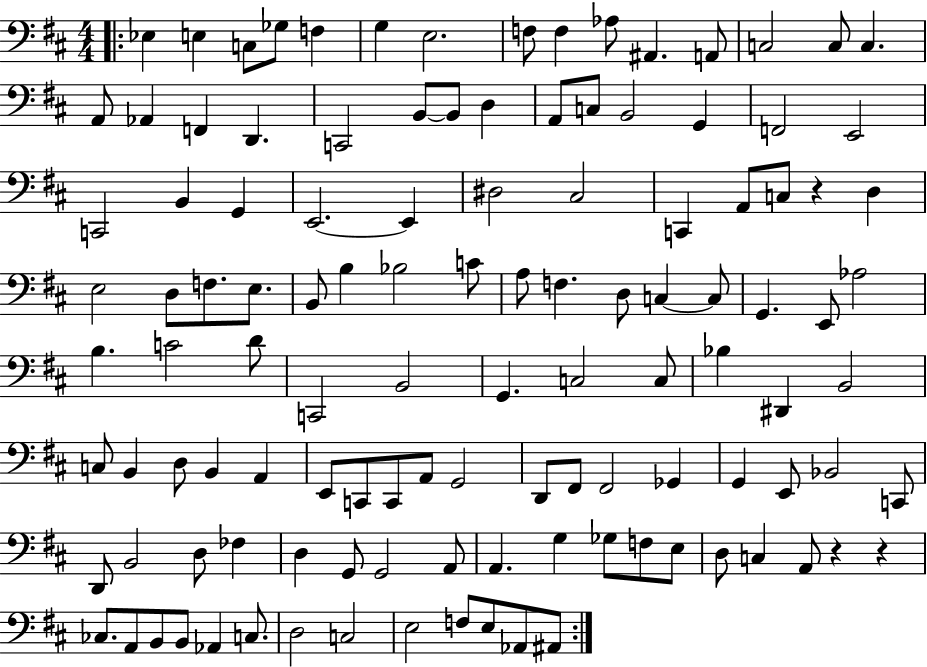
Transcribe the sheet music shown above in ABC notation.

X:1
T:
M:4/4
L:1/8
K:D clef=bass
|: _E,2 =E,2 =C, _G, =F,2 | G,2 E,6 | =F, =F,2 _A, ^A,,3 =A,, | =C,4 =C, =C,3 |
A,, _A,,2 =F,,2 D,,3 | =C,,4 B,,- B,, D,2 | A,, =C, B,,4 G,,2 | =F,,4 E,,4 |
=C,,4 B,,2 G,,2 | E,,6- E,,2 | ^D,4 C,4 | =C,,2 A,, =C, z2 D,2 |
E,4 D, =F,3/2 E,3/2 | B,, B,2 _B,4 =C | A, =F,3 D, =C,2- =C, | G,,3 E,, _A,4 |
B,3 =C4 D | =C,,4 B,,4 | G,,3 =C,4 =C, | _B,2 ^D,,2 =B,,4 |
=C, B,,2 D, B,,2 A,,2 | E,, =C,, =C,, A,, G,,4 | D,, F,, F,,4 _G,,2 | G,,2 E,, _B,,4 =C,, |
D,, B,,4 D, _F,2 | D,2 G,, G,,4 A,, | A,,3 G,2 _G, =F, E, | D, =C,2 A,, z2 z2 |
_C,3/2 A,, B,, B,, _A,,2 =C,3/2 | D,4 =C,4 | E,4 =F, E, _A,, ^A,, :|